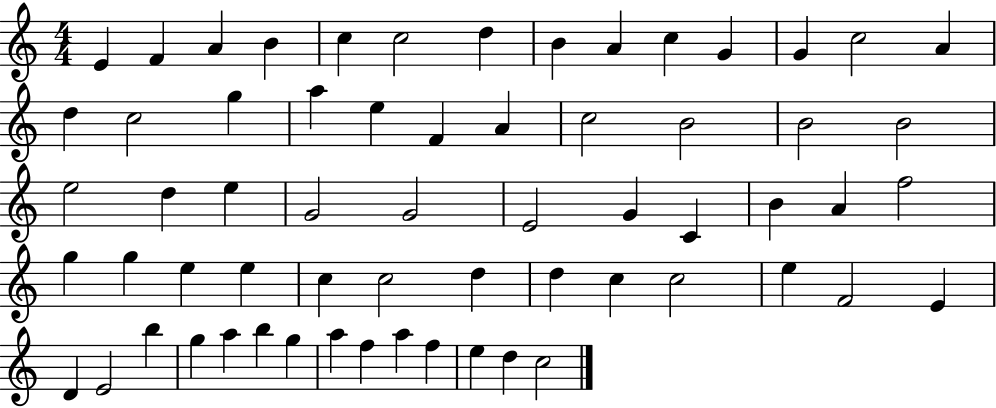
{
  \clef treble
  \numericTimeSignature
  \time 4/4
  \key c \major
  e'4 f'4 a'4 b'4 | c''4 c''2 d''4 | b'4 a'4 c''4 g'4 | g'4 c''2 a'4 | \break d''4 c''2 g''4 | a''4 e''4 f'4 a'4 | c''2 b'2 | b'2 b'2 | \break e''2 d''4 e''4 | g'2 g'2 | e'2 g'4 c'4 | b'4 a'4 f''2 | \break g''4 g''4 e''4 e''4 | c''4 c''2 d''4 | d''4 c''4 c''2 | e''4 f'2 e'4 | \break d'4 e'2 b''4 | g''4 a''4 b''4 g''4 | a''4 f''4 a''4 f''4 | e''4 d''4 c''2 | \break \bar "|."
}